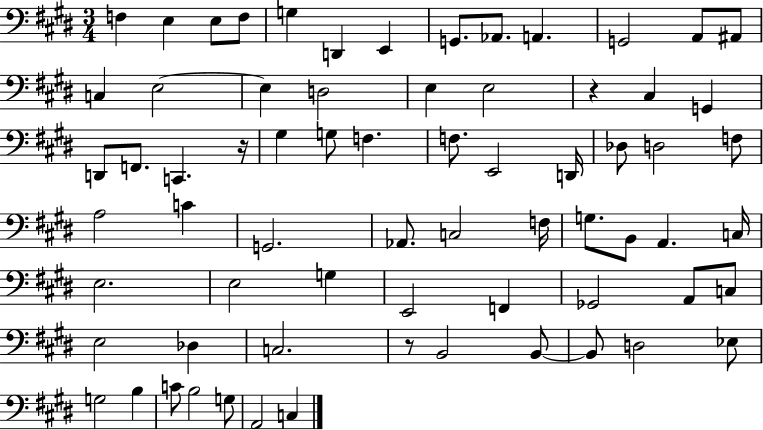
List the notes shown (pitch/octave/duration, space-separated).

F3/q E3/q E3/e F3/e G3/q D2/q E2/q G2/e. Ab2/e. A2/q. G2/h A2/e A#2/e C3/q E3/h E3/q D3/h E3/q E3/h R/q C#3/q G2/q D2/e F2/e. C2/q. R/s G#3/q G3/e F3/q. F3/e. E2/h D2/s Db3/e D3/h F3/e A3/h C4/q G2/h. Ab2/e. C3/h F3/s G3/e. B2/e A2/q. C3/s E3/h. E3/h G3/q E2/h F2/q Gb2/h A2/e C3/e E3/h Db3/q C3/h. R/e B2/h B2/e B2/e D3/h Eb3/e G3/h B3/q C4/e B3/h G3/e A2/h C3/q